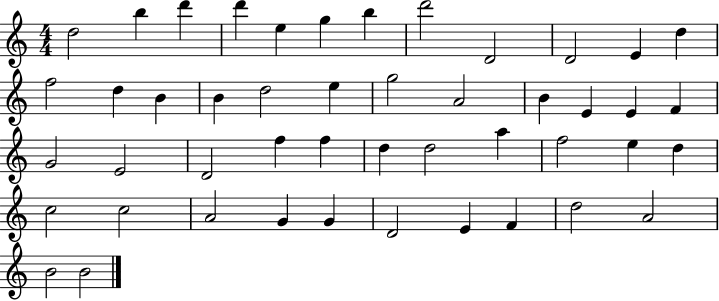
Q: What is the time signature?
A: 4/4